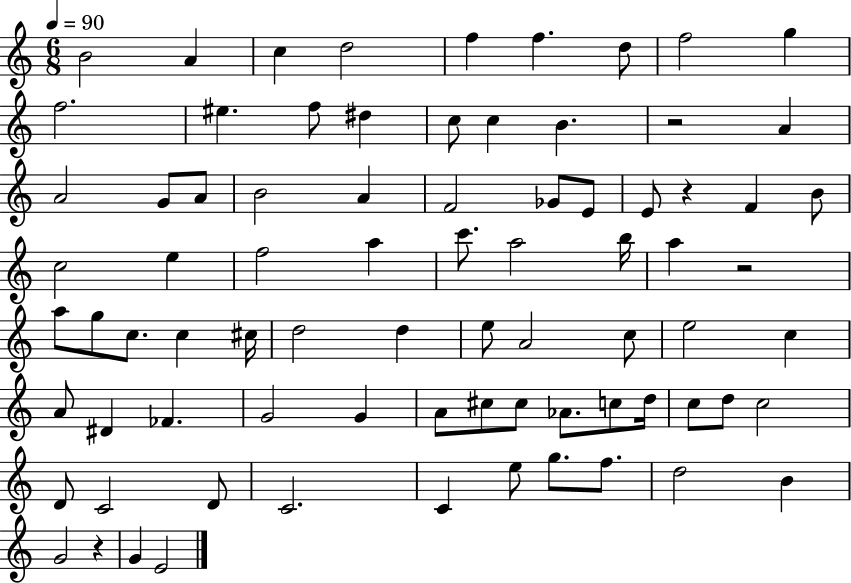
{
  \clef treble
  \numericTimeSignature
  \time 6/8
  \key c \major
  \tempo 4 = 90
  b'2 a'4 | c''4 d''2 | f''4 f''4. d''8 | f''2 g''4 | \break f''2. | eis''4. f''8 dis''4 | c''8 c''4 b'4. | r2 a'4 | \break a'2 g'8 a'8 | b'2 a'4 | f'2 ges'8 e'8 | e'8 r4 f'4 b'8 | \break c''2 e''4 | f''2 a''4 | c'''8. a''2 b''16 | a''4 r2 | \break a''8 g''8 c''8. c''4 cis''16 | d''2 d''4 | e''8 a'2 c''8 | e''2 c''4 | \break a'8 dis'4 fes'4. | g'2 g'4 | a'8 cis''8 cis''8 aes'8. c''8 d''16 | c''8 d''8 c''2 | \break d'8 c'2 d'8 | c'2. | c'4 e''8 g''8. f''8. | d''2 b'4 | \break g'2 r4 | g'4 e'2 | \bar "|."
}